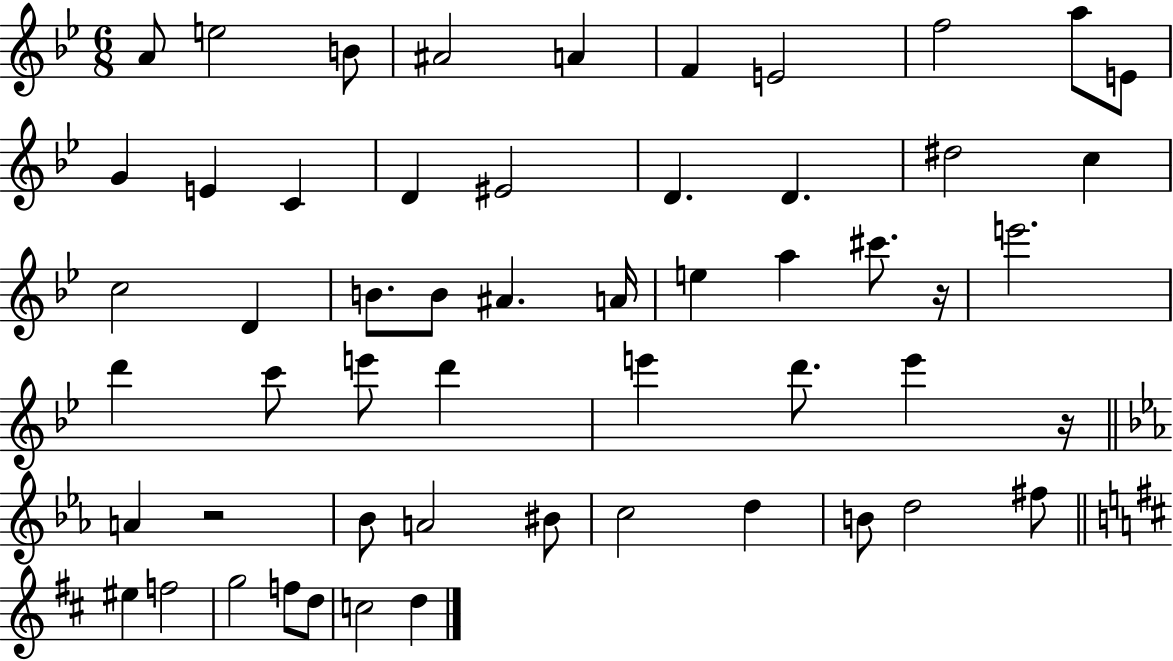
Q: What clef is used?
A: treble